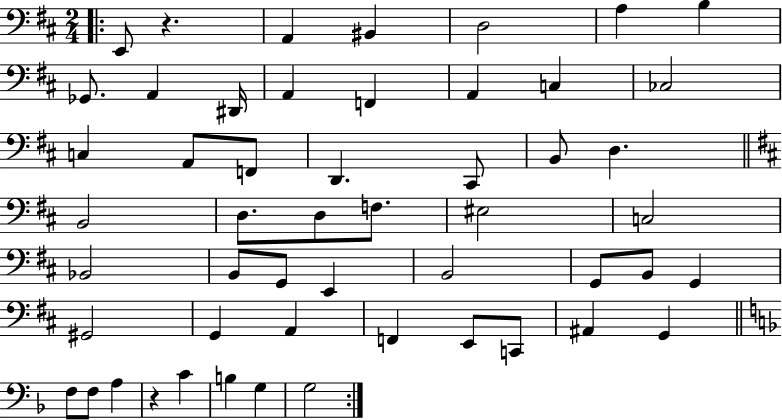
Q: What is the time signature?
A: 2/4